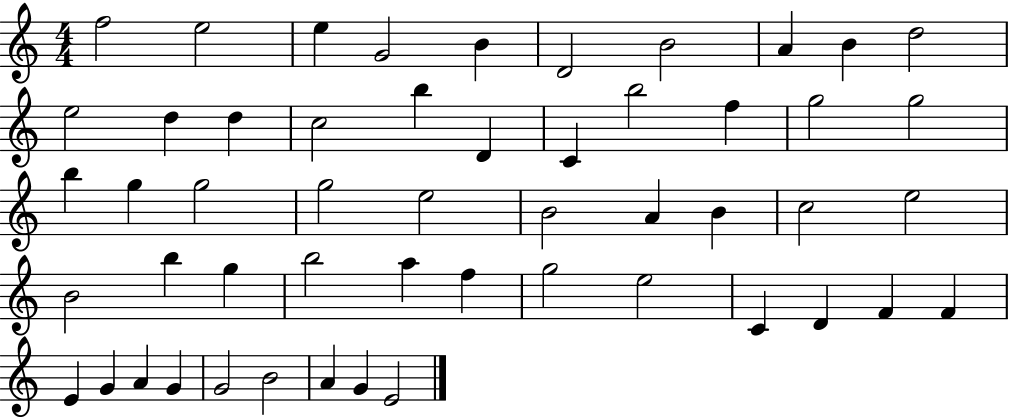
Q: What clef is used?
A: treble